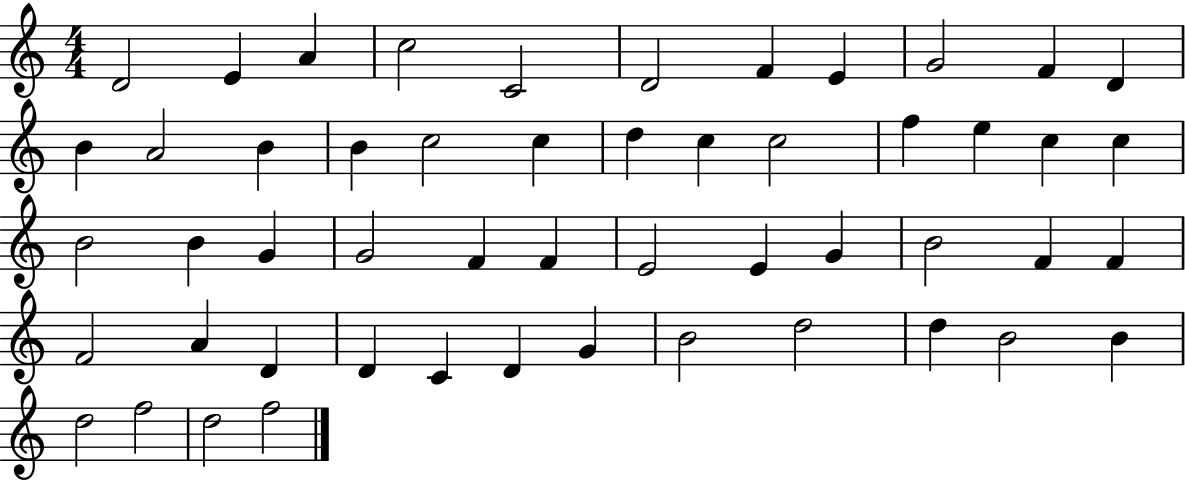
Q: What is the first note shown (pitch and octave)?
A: D4